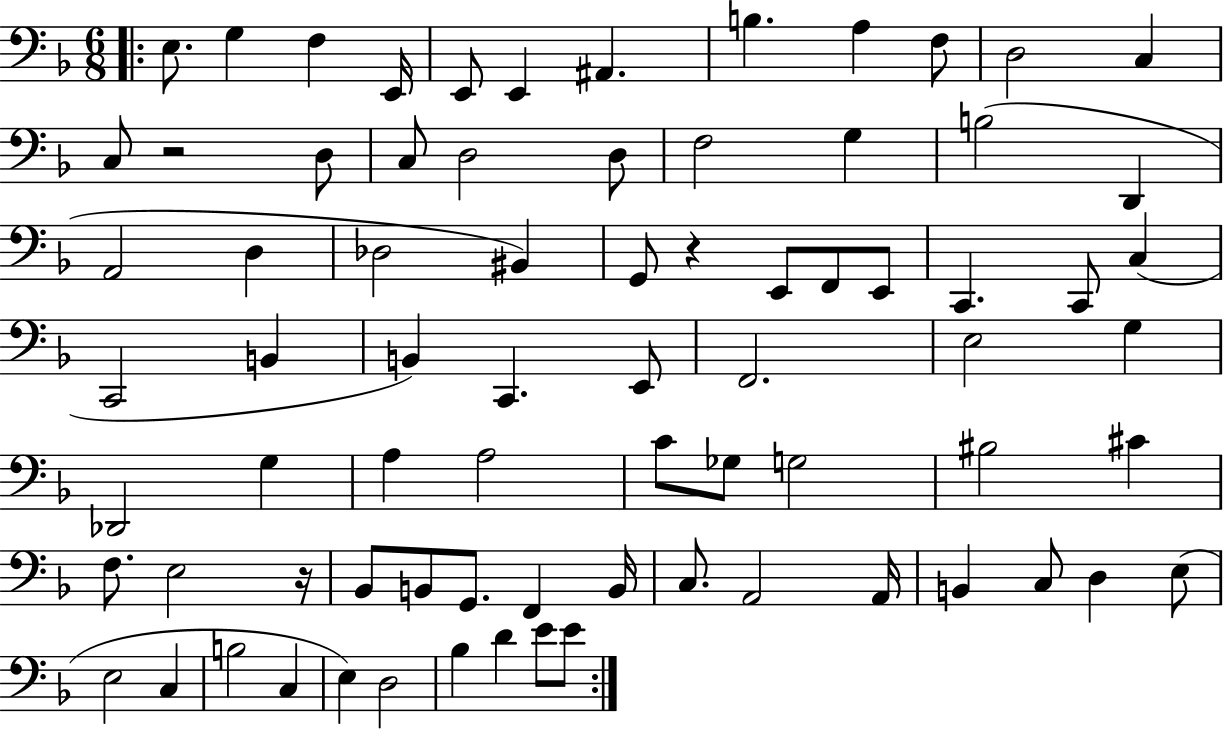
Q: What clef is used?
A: bass